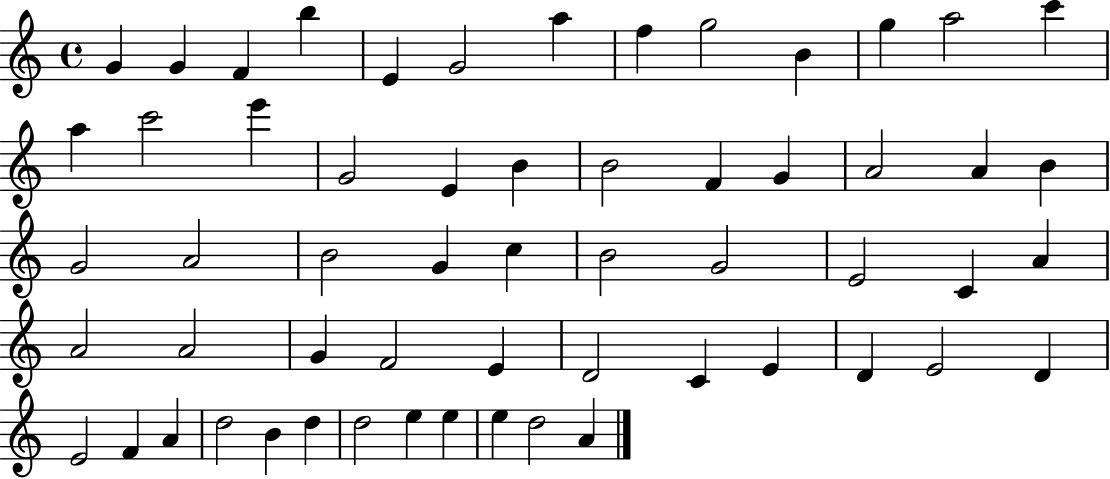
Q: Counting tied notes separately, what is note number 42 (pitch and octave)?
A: C4